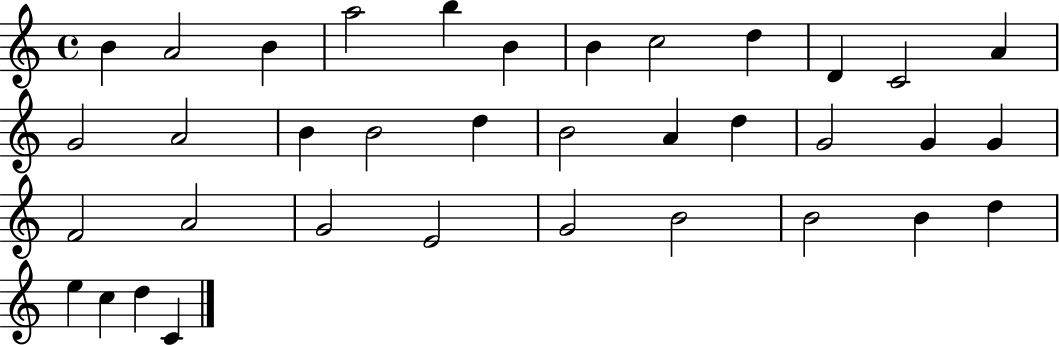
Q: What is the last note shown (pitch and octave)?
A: C4